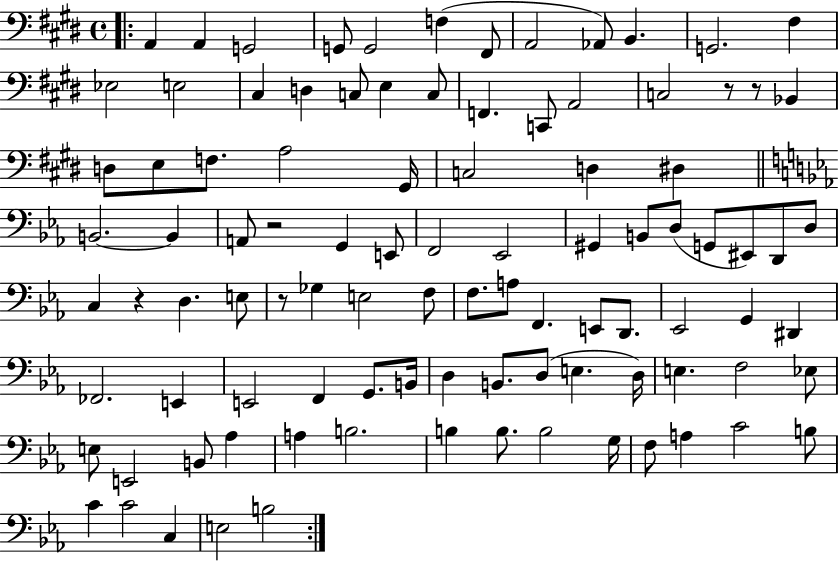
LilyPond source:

{
  \clef bass
  \time 4/4
  \defaultTimeSignature
  \key e \major
  \repeat volta 2 { \bar ".|:" a,4 a,4 g,2 | g,8 g,2 f4( fis,8 | a,2 aes,8) b,4. | g,2. fis4 | \break ees2 e2 | cis4 d4 c8 e4 c8 | f,4. c,8 a,2 | c2 r8 r8 bes,4 | \break d8 e8 f8. a2 gis,16 | c2 d4 dis4 | \bar "||" \break \key ees \major b,2.~ b,4 | a,8 r2 g,4 e,8 | f,2 ees,2 | gis,4 b,8 d8( g,8 eis,8) d,8 d8 | \break c4 r4 d4. e8 | r8 ges4 e2 f8 | f8. a8 f,4. e,8 d,8. | ees,2 g,4 dis,4 | \break fes,2. e,4 | e,2 f,4 g,8. b,16 | d4 b,8. d8( e4. d16) | e4. f2 ees8 | \break e8 e,2 b,8 aes4 | a4 b2. | b4 b8. b2 g16 | f8 a4 c'2 b8 | \break c'4 c'2 c4 | e2 b2 | }
}